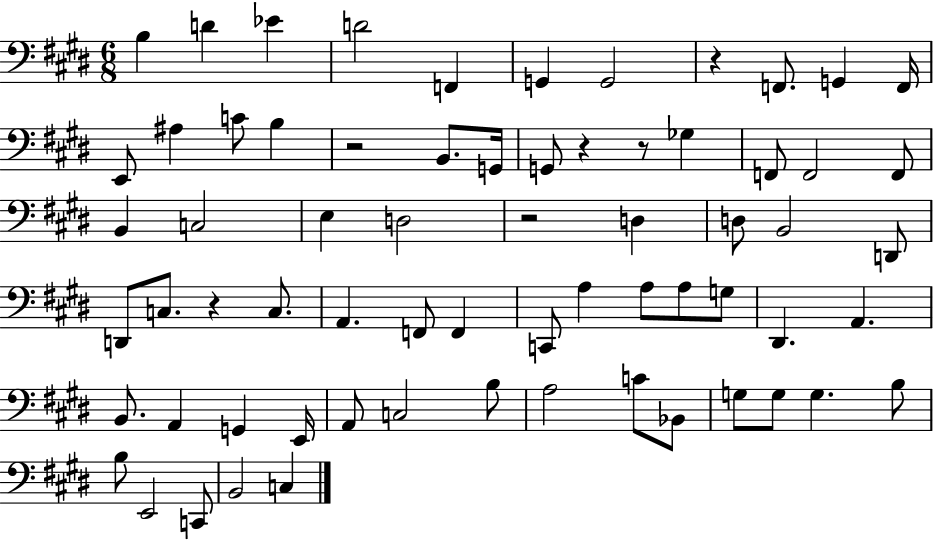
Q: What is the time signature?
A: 6/8